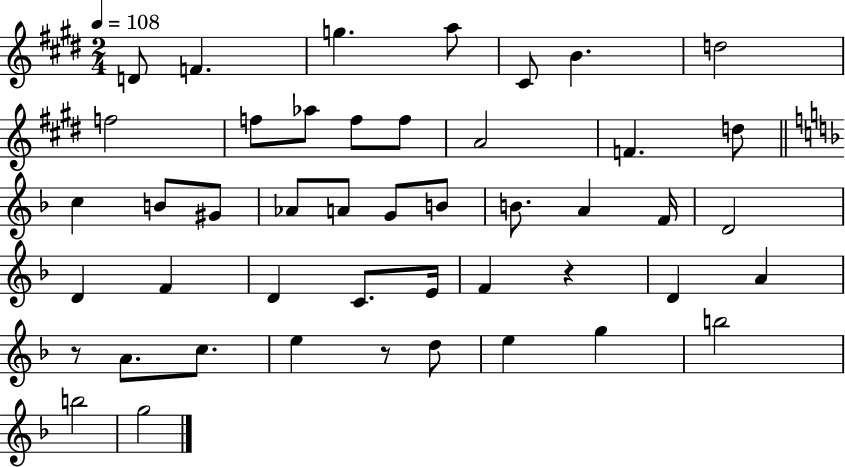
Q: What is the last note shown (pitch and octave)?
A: G5